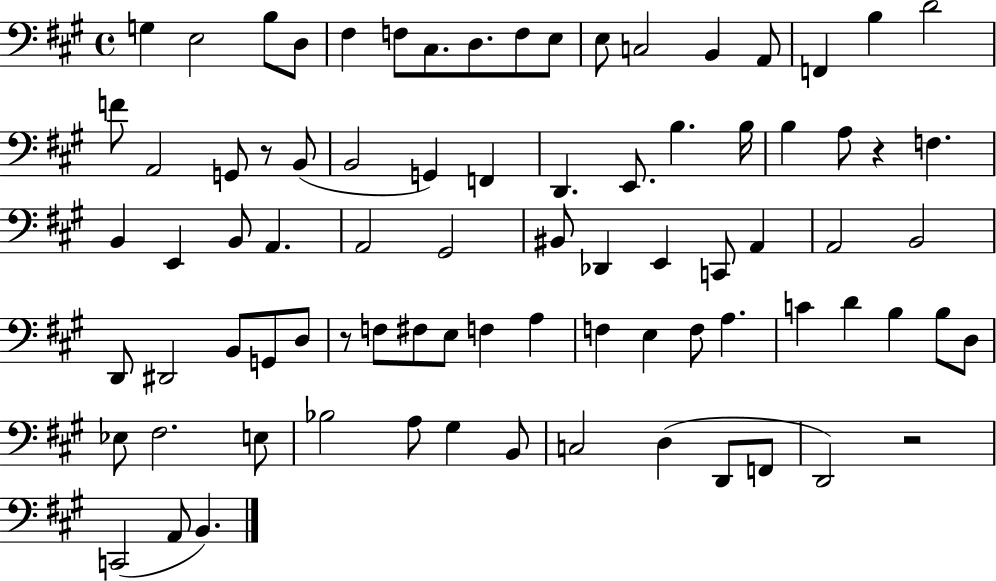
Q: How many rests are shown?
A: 4